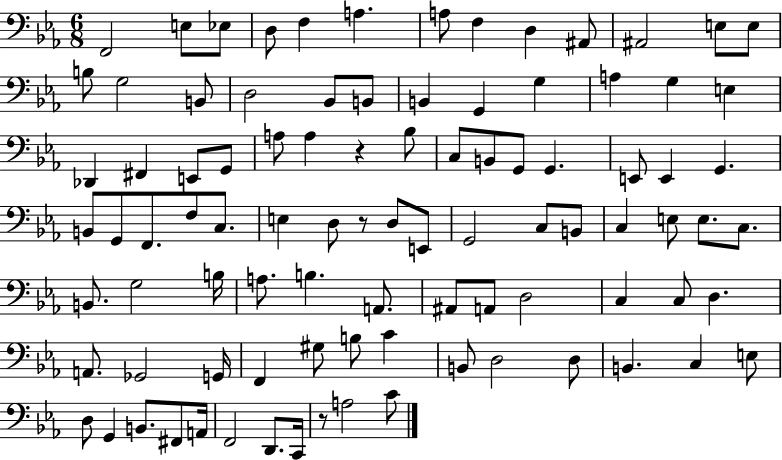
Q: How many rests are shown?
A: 3